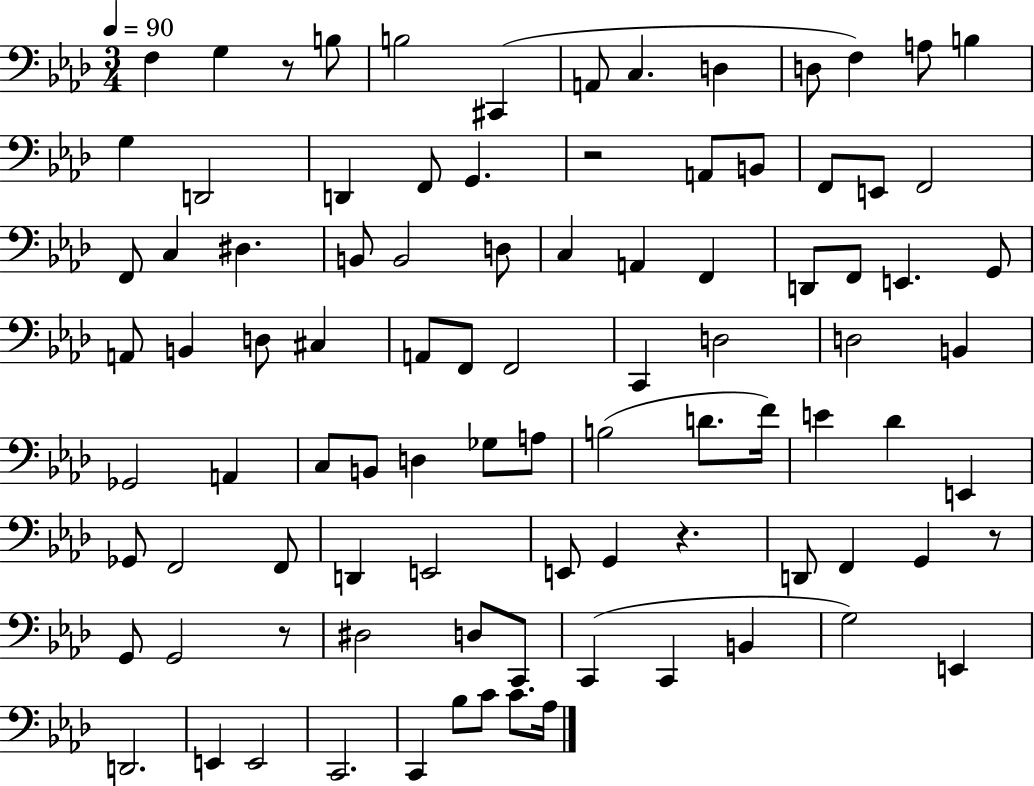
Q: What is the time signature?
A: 3/4